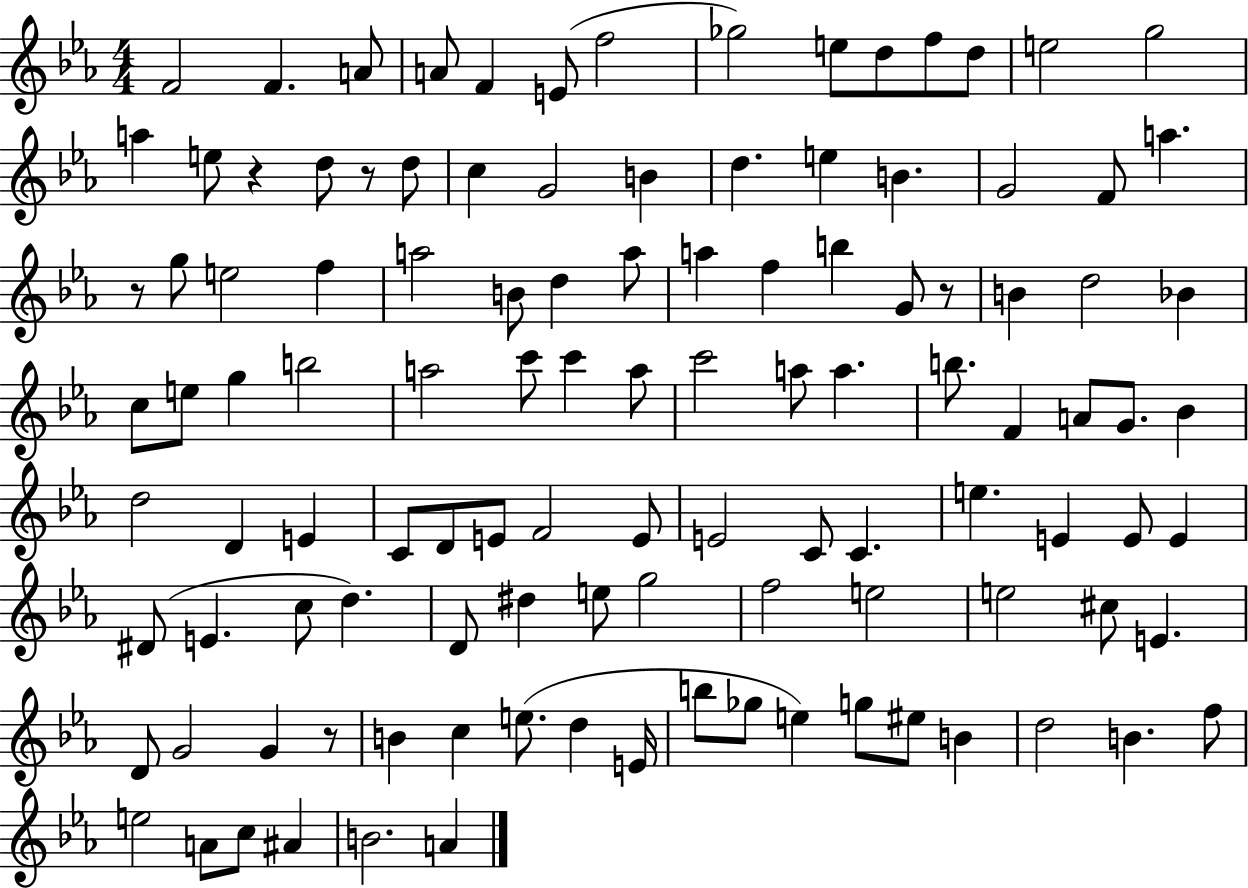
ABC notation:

X:1
T:
M:4/4
L:1/8
K:Eb
F4 F3 =A | =A F2 (=E f4 | _g4) =e d f d | =e4 g4 |
=a2 =e z2 d z d | c2 G4 =B2 | d3 =e2 =B3 | G4 F =a3 |
z g =e4 f2 | =a4 =B d2 =a | =a2 f2 =b2 G z | =B2 d4 _B2 |
c =e g2 =b4 | =a4 c' c'2 =a | c'4 =a =a3 | =b3/2 F2 =A G3/2 _B2 |
d4 D2 =E2 | C D =E F4 =E | =E4 C C3 | =e3 =E2 =E =E2 |
(^D =E3 c =d3) | D ^d2 =e g4 | f4 =e4 | =e4 ^c =E3 |
D G4 G2 z | =B2 c2 (=e3/2 d2 =E/2 | =b _g =e2) =g ^e =B2 | d4 =B3 f |
=e4 =A c ^A2 | =B6 =A2 |]